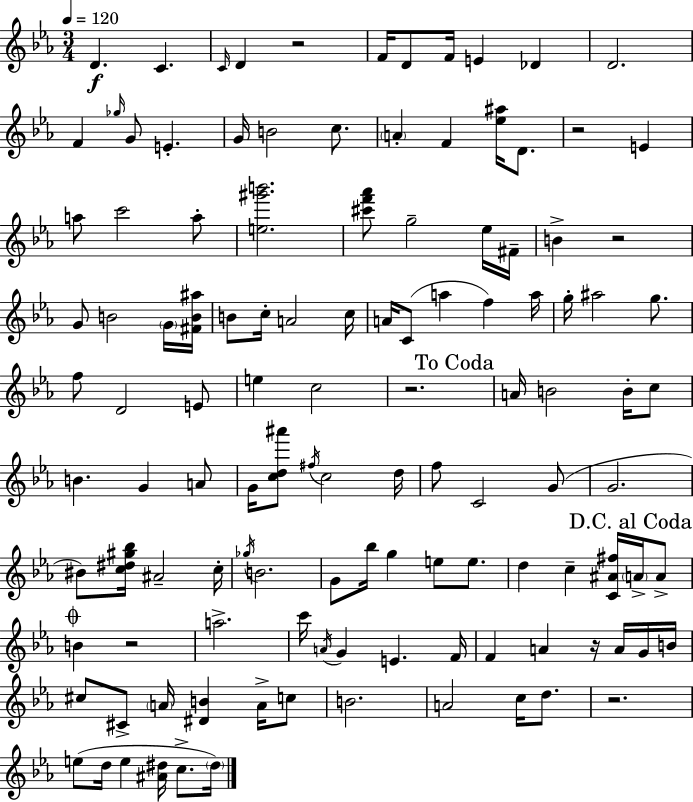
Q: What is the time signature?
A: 3/4